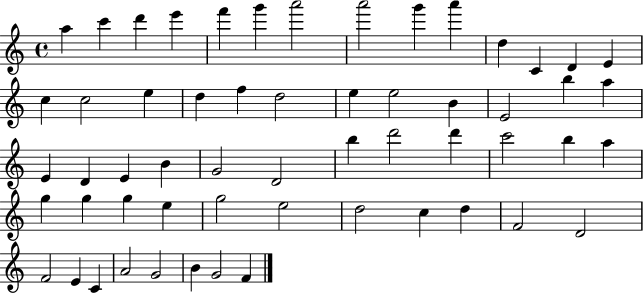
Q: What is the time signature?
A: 4/4